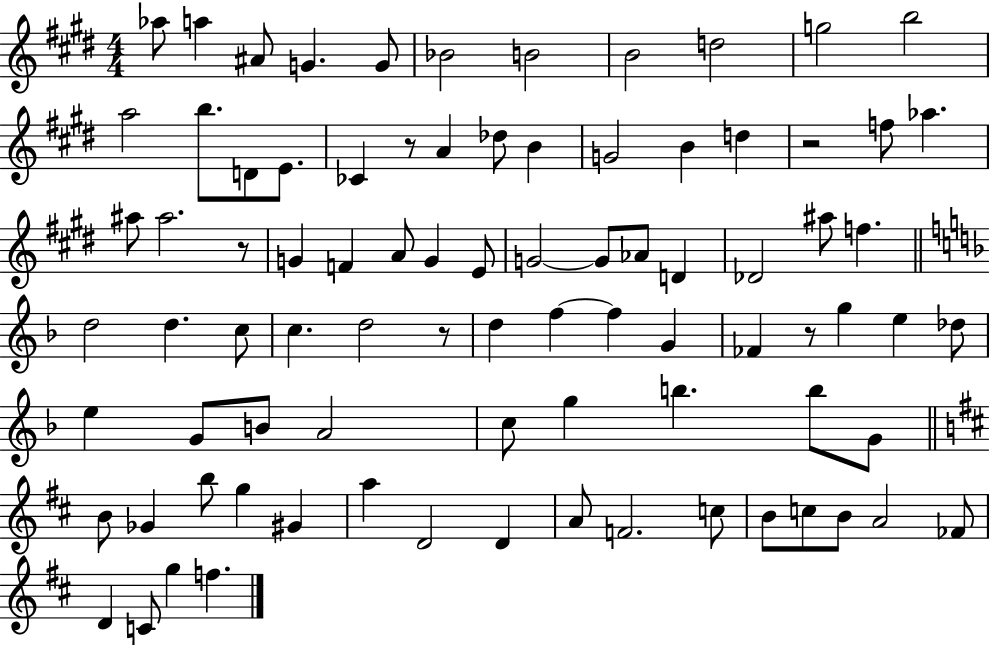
Ab5/e A5/q A#4/e G4/q. G4/e Bb4/h B4/h B4/h D5/h G5/h B5/h A5/h B5/e. D4/e E4/e. Cb4/q R/e A4/q Db5/e B4/q G4/h B4/q D5/q R/h F5/e Ab5/q. A#5/e A#5/h. R/e G4/q F4/q A4/e G4/q E4/e G4/h G4/e Ab4/e D4/q Db4/h A#5/e F5/q. D5/h D5/q. C5/e C5/q. D5/h R/e D5/q F5/q F5/q G4/q Fb4/q R/e G5/q E5/q Db5/e E5/q G4/e B4/e A4/h C5/e G5/q B5/q. B5/e G4/e B4/e Gb4/q B5/e G5/q G#4/q A5/q D4/h D4/q A4/e F4/h. C5/e B4/e C5/e B4/e A4/h Fb4/e D4/q C4/e G5/q F5/q.